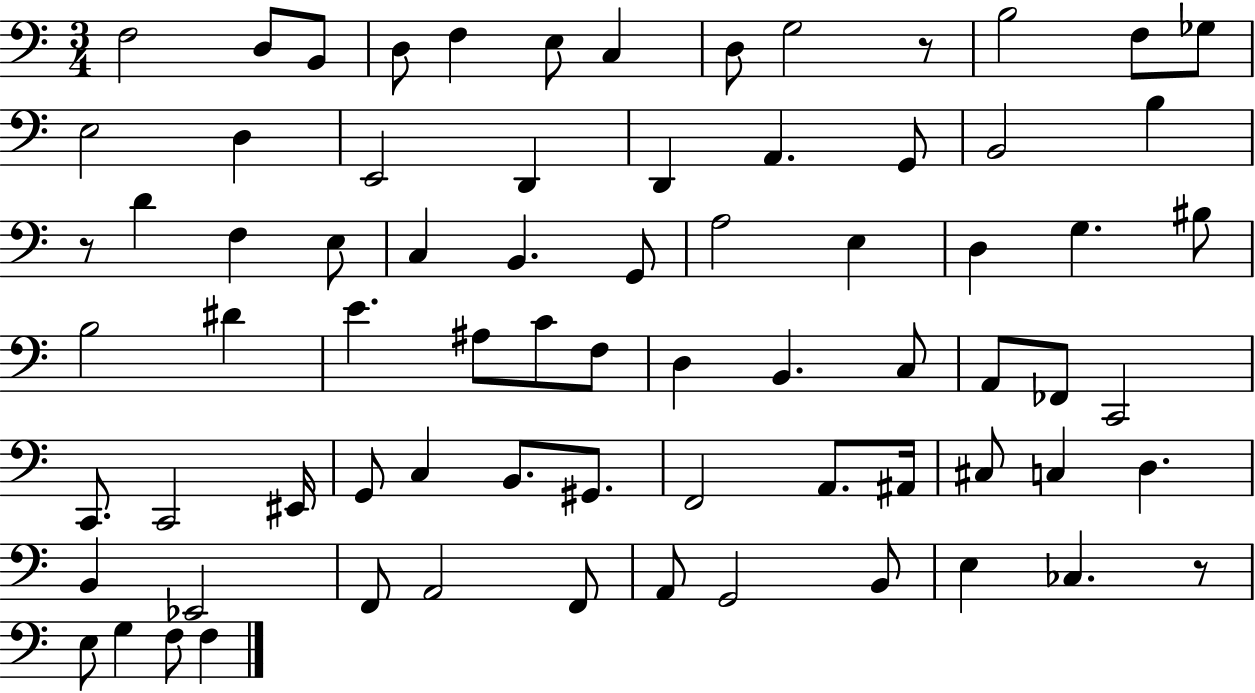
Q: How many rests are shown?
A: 3